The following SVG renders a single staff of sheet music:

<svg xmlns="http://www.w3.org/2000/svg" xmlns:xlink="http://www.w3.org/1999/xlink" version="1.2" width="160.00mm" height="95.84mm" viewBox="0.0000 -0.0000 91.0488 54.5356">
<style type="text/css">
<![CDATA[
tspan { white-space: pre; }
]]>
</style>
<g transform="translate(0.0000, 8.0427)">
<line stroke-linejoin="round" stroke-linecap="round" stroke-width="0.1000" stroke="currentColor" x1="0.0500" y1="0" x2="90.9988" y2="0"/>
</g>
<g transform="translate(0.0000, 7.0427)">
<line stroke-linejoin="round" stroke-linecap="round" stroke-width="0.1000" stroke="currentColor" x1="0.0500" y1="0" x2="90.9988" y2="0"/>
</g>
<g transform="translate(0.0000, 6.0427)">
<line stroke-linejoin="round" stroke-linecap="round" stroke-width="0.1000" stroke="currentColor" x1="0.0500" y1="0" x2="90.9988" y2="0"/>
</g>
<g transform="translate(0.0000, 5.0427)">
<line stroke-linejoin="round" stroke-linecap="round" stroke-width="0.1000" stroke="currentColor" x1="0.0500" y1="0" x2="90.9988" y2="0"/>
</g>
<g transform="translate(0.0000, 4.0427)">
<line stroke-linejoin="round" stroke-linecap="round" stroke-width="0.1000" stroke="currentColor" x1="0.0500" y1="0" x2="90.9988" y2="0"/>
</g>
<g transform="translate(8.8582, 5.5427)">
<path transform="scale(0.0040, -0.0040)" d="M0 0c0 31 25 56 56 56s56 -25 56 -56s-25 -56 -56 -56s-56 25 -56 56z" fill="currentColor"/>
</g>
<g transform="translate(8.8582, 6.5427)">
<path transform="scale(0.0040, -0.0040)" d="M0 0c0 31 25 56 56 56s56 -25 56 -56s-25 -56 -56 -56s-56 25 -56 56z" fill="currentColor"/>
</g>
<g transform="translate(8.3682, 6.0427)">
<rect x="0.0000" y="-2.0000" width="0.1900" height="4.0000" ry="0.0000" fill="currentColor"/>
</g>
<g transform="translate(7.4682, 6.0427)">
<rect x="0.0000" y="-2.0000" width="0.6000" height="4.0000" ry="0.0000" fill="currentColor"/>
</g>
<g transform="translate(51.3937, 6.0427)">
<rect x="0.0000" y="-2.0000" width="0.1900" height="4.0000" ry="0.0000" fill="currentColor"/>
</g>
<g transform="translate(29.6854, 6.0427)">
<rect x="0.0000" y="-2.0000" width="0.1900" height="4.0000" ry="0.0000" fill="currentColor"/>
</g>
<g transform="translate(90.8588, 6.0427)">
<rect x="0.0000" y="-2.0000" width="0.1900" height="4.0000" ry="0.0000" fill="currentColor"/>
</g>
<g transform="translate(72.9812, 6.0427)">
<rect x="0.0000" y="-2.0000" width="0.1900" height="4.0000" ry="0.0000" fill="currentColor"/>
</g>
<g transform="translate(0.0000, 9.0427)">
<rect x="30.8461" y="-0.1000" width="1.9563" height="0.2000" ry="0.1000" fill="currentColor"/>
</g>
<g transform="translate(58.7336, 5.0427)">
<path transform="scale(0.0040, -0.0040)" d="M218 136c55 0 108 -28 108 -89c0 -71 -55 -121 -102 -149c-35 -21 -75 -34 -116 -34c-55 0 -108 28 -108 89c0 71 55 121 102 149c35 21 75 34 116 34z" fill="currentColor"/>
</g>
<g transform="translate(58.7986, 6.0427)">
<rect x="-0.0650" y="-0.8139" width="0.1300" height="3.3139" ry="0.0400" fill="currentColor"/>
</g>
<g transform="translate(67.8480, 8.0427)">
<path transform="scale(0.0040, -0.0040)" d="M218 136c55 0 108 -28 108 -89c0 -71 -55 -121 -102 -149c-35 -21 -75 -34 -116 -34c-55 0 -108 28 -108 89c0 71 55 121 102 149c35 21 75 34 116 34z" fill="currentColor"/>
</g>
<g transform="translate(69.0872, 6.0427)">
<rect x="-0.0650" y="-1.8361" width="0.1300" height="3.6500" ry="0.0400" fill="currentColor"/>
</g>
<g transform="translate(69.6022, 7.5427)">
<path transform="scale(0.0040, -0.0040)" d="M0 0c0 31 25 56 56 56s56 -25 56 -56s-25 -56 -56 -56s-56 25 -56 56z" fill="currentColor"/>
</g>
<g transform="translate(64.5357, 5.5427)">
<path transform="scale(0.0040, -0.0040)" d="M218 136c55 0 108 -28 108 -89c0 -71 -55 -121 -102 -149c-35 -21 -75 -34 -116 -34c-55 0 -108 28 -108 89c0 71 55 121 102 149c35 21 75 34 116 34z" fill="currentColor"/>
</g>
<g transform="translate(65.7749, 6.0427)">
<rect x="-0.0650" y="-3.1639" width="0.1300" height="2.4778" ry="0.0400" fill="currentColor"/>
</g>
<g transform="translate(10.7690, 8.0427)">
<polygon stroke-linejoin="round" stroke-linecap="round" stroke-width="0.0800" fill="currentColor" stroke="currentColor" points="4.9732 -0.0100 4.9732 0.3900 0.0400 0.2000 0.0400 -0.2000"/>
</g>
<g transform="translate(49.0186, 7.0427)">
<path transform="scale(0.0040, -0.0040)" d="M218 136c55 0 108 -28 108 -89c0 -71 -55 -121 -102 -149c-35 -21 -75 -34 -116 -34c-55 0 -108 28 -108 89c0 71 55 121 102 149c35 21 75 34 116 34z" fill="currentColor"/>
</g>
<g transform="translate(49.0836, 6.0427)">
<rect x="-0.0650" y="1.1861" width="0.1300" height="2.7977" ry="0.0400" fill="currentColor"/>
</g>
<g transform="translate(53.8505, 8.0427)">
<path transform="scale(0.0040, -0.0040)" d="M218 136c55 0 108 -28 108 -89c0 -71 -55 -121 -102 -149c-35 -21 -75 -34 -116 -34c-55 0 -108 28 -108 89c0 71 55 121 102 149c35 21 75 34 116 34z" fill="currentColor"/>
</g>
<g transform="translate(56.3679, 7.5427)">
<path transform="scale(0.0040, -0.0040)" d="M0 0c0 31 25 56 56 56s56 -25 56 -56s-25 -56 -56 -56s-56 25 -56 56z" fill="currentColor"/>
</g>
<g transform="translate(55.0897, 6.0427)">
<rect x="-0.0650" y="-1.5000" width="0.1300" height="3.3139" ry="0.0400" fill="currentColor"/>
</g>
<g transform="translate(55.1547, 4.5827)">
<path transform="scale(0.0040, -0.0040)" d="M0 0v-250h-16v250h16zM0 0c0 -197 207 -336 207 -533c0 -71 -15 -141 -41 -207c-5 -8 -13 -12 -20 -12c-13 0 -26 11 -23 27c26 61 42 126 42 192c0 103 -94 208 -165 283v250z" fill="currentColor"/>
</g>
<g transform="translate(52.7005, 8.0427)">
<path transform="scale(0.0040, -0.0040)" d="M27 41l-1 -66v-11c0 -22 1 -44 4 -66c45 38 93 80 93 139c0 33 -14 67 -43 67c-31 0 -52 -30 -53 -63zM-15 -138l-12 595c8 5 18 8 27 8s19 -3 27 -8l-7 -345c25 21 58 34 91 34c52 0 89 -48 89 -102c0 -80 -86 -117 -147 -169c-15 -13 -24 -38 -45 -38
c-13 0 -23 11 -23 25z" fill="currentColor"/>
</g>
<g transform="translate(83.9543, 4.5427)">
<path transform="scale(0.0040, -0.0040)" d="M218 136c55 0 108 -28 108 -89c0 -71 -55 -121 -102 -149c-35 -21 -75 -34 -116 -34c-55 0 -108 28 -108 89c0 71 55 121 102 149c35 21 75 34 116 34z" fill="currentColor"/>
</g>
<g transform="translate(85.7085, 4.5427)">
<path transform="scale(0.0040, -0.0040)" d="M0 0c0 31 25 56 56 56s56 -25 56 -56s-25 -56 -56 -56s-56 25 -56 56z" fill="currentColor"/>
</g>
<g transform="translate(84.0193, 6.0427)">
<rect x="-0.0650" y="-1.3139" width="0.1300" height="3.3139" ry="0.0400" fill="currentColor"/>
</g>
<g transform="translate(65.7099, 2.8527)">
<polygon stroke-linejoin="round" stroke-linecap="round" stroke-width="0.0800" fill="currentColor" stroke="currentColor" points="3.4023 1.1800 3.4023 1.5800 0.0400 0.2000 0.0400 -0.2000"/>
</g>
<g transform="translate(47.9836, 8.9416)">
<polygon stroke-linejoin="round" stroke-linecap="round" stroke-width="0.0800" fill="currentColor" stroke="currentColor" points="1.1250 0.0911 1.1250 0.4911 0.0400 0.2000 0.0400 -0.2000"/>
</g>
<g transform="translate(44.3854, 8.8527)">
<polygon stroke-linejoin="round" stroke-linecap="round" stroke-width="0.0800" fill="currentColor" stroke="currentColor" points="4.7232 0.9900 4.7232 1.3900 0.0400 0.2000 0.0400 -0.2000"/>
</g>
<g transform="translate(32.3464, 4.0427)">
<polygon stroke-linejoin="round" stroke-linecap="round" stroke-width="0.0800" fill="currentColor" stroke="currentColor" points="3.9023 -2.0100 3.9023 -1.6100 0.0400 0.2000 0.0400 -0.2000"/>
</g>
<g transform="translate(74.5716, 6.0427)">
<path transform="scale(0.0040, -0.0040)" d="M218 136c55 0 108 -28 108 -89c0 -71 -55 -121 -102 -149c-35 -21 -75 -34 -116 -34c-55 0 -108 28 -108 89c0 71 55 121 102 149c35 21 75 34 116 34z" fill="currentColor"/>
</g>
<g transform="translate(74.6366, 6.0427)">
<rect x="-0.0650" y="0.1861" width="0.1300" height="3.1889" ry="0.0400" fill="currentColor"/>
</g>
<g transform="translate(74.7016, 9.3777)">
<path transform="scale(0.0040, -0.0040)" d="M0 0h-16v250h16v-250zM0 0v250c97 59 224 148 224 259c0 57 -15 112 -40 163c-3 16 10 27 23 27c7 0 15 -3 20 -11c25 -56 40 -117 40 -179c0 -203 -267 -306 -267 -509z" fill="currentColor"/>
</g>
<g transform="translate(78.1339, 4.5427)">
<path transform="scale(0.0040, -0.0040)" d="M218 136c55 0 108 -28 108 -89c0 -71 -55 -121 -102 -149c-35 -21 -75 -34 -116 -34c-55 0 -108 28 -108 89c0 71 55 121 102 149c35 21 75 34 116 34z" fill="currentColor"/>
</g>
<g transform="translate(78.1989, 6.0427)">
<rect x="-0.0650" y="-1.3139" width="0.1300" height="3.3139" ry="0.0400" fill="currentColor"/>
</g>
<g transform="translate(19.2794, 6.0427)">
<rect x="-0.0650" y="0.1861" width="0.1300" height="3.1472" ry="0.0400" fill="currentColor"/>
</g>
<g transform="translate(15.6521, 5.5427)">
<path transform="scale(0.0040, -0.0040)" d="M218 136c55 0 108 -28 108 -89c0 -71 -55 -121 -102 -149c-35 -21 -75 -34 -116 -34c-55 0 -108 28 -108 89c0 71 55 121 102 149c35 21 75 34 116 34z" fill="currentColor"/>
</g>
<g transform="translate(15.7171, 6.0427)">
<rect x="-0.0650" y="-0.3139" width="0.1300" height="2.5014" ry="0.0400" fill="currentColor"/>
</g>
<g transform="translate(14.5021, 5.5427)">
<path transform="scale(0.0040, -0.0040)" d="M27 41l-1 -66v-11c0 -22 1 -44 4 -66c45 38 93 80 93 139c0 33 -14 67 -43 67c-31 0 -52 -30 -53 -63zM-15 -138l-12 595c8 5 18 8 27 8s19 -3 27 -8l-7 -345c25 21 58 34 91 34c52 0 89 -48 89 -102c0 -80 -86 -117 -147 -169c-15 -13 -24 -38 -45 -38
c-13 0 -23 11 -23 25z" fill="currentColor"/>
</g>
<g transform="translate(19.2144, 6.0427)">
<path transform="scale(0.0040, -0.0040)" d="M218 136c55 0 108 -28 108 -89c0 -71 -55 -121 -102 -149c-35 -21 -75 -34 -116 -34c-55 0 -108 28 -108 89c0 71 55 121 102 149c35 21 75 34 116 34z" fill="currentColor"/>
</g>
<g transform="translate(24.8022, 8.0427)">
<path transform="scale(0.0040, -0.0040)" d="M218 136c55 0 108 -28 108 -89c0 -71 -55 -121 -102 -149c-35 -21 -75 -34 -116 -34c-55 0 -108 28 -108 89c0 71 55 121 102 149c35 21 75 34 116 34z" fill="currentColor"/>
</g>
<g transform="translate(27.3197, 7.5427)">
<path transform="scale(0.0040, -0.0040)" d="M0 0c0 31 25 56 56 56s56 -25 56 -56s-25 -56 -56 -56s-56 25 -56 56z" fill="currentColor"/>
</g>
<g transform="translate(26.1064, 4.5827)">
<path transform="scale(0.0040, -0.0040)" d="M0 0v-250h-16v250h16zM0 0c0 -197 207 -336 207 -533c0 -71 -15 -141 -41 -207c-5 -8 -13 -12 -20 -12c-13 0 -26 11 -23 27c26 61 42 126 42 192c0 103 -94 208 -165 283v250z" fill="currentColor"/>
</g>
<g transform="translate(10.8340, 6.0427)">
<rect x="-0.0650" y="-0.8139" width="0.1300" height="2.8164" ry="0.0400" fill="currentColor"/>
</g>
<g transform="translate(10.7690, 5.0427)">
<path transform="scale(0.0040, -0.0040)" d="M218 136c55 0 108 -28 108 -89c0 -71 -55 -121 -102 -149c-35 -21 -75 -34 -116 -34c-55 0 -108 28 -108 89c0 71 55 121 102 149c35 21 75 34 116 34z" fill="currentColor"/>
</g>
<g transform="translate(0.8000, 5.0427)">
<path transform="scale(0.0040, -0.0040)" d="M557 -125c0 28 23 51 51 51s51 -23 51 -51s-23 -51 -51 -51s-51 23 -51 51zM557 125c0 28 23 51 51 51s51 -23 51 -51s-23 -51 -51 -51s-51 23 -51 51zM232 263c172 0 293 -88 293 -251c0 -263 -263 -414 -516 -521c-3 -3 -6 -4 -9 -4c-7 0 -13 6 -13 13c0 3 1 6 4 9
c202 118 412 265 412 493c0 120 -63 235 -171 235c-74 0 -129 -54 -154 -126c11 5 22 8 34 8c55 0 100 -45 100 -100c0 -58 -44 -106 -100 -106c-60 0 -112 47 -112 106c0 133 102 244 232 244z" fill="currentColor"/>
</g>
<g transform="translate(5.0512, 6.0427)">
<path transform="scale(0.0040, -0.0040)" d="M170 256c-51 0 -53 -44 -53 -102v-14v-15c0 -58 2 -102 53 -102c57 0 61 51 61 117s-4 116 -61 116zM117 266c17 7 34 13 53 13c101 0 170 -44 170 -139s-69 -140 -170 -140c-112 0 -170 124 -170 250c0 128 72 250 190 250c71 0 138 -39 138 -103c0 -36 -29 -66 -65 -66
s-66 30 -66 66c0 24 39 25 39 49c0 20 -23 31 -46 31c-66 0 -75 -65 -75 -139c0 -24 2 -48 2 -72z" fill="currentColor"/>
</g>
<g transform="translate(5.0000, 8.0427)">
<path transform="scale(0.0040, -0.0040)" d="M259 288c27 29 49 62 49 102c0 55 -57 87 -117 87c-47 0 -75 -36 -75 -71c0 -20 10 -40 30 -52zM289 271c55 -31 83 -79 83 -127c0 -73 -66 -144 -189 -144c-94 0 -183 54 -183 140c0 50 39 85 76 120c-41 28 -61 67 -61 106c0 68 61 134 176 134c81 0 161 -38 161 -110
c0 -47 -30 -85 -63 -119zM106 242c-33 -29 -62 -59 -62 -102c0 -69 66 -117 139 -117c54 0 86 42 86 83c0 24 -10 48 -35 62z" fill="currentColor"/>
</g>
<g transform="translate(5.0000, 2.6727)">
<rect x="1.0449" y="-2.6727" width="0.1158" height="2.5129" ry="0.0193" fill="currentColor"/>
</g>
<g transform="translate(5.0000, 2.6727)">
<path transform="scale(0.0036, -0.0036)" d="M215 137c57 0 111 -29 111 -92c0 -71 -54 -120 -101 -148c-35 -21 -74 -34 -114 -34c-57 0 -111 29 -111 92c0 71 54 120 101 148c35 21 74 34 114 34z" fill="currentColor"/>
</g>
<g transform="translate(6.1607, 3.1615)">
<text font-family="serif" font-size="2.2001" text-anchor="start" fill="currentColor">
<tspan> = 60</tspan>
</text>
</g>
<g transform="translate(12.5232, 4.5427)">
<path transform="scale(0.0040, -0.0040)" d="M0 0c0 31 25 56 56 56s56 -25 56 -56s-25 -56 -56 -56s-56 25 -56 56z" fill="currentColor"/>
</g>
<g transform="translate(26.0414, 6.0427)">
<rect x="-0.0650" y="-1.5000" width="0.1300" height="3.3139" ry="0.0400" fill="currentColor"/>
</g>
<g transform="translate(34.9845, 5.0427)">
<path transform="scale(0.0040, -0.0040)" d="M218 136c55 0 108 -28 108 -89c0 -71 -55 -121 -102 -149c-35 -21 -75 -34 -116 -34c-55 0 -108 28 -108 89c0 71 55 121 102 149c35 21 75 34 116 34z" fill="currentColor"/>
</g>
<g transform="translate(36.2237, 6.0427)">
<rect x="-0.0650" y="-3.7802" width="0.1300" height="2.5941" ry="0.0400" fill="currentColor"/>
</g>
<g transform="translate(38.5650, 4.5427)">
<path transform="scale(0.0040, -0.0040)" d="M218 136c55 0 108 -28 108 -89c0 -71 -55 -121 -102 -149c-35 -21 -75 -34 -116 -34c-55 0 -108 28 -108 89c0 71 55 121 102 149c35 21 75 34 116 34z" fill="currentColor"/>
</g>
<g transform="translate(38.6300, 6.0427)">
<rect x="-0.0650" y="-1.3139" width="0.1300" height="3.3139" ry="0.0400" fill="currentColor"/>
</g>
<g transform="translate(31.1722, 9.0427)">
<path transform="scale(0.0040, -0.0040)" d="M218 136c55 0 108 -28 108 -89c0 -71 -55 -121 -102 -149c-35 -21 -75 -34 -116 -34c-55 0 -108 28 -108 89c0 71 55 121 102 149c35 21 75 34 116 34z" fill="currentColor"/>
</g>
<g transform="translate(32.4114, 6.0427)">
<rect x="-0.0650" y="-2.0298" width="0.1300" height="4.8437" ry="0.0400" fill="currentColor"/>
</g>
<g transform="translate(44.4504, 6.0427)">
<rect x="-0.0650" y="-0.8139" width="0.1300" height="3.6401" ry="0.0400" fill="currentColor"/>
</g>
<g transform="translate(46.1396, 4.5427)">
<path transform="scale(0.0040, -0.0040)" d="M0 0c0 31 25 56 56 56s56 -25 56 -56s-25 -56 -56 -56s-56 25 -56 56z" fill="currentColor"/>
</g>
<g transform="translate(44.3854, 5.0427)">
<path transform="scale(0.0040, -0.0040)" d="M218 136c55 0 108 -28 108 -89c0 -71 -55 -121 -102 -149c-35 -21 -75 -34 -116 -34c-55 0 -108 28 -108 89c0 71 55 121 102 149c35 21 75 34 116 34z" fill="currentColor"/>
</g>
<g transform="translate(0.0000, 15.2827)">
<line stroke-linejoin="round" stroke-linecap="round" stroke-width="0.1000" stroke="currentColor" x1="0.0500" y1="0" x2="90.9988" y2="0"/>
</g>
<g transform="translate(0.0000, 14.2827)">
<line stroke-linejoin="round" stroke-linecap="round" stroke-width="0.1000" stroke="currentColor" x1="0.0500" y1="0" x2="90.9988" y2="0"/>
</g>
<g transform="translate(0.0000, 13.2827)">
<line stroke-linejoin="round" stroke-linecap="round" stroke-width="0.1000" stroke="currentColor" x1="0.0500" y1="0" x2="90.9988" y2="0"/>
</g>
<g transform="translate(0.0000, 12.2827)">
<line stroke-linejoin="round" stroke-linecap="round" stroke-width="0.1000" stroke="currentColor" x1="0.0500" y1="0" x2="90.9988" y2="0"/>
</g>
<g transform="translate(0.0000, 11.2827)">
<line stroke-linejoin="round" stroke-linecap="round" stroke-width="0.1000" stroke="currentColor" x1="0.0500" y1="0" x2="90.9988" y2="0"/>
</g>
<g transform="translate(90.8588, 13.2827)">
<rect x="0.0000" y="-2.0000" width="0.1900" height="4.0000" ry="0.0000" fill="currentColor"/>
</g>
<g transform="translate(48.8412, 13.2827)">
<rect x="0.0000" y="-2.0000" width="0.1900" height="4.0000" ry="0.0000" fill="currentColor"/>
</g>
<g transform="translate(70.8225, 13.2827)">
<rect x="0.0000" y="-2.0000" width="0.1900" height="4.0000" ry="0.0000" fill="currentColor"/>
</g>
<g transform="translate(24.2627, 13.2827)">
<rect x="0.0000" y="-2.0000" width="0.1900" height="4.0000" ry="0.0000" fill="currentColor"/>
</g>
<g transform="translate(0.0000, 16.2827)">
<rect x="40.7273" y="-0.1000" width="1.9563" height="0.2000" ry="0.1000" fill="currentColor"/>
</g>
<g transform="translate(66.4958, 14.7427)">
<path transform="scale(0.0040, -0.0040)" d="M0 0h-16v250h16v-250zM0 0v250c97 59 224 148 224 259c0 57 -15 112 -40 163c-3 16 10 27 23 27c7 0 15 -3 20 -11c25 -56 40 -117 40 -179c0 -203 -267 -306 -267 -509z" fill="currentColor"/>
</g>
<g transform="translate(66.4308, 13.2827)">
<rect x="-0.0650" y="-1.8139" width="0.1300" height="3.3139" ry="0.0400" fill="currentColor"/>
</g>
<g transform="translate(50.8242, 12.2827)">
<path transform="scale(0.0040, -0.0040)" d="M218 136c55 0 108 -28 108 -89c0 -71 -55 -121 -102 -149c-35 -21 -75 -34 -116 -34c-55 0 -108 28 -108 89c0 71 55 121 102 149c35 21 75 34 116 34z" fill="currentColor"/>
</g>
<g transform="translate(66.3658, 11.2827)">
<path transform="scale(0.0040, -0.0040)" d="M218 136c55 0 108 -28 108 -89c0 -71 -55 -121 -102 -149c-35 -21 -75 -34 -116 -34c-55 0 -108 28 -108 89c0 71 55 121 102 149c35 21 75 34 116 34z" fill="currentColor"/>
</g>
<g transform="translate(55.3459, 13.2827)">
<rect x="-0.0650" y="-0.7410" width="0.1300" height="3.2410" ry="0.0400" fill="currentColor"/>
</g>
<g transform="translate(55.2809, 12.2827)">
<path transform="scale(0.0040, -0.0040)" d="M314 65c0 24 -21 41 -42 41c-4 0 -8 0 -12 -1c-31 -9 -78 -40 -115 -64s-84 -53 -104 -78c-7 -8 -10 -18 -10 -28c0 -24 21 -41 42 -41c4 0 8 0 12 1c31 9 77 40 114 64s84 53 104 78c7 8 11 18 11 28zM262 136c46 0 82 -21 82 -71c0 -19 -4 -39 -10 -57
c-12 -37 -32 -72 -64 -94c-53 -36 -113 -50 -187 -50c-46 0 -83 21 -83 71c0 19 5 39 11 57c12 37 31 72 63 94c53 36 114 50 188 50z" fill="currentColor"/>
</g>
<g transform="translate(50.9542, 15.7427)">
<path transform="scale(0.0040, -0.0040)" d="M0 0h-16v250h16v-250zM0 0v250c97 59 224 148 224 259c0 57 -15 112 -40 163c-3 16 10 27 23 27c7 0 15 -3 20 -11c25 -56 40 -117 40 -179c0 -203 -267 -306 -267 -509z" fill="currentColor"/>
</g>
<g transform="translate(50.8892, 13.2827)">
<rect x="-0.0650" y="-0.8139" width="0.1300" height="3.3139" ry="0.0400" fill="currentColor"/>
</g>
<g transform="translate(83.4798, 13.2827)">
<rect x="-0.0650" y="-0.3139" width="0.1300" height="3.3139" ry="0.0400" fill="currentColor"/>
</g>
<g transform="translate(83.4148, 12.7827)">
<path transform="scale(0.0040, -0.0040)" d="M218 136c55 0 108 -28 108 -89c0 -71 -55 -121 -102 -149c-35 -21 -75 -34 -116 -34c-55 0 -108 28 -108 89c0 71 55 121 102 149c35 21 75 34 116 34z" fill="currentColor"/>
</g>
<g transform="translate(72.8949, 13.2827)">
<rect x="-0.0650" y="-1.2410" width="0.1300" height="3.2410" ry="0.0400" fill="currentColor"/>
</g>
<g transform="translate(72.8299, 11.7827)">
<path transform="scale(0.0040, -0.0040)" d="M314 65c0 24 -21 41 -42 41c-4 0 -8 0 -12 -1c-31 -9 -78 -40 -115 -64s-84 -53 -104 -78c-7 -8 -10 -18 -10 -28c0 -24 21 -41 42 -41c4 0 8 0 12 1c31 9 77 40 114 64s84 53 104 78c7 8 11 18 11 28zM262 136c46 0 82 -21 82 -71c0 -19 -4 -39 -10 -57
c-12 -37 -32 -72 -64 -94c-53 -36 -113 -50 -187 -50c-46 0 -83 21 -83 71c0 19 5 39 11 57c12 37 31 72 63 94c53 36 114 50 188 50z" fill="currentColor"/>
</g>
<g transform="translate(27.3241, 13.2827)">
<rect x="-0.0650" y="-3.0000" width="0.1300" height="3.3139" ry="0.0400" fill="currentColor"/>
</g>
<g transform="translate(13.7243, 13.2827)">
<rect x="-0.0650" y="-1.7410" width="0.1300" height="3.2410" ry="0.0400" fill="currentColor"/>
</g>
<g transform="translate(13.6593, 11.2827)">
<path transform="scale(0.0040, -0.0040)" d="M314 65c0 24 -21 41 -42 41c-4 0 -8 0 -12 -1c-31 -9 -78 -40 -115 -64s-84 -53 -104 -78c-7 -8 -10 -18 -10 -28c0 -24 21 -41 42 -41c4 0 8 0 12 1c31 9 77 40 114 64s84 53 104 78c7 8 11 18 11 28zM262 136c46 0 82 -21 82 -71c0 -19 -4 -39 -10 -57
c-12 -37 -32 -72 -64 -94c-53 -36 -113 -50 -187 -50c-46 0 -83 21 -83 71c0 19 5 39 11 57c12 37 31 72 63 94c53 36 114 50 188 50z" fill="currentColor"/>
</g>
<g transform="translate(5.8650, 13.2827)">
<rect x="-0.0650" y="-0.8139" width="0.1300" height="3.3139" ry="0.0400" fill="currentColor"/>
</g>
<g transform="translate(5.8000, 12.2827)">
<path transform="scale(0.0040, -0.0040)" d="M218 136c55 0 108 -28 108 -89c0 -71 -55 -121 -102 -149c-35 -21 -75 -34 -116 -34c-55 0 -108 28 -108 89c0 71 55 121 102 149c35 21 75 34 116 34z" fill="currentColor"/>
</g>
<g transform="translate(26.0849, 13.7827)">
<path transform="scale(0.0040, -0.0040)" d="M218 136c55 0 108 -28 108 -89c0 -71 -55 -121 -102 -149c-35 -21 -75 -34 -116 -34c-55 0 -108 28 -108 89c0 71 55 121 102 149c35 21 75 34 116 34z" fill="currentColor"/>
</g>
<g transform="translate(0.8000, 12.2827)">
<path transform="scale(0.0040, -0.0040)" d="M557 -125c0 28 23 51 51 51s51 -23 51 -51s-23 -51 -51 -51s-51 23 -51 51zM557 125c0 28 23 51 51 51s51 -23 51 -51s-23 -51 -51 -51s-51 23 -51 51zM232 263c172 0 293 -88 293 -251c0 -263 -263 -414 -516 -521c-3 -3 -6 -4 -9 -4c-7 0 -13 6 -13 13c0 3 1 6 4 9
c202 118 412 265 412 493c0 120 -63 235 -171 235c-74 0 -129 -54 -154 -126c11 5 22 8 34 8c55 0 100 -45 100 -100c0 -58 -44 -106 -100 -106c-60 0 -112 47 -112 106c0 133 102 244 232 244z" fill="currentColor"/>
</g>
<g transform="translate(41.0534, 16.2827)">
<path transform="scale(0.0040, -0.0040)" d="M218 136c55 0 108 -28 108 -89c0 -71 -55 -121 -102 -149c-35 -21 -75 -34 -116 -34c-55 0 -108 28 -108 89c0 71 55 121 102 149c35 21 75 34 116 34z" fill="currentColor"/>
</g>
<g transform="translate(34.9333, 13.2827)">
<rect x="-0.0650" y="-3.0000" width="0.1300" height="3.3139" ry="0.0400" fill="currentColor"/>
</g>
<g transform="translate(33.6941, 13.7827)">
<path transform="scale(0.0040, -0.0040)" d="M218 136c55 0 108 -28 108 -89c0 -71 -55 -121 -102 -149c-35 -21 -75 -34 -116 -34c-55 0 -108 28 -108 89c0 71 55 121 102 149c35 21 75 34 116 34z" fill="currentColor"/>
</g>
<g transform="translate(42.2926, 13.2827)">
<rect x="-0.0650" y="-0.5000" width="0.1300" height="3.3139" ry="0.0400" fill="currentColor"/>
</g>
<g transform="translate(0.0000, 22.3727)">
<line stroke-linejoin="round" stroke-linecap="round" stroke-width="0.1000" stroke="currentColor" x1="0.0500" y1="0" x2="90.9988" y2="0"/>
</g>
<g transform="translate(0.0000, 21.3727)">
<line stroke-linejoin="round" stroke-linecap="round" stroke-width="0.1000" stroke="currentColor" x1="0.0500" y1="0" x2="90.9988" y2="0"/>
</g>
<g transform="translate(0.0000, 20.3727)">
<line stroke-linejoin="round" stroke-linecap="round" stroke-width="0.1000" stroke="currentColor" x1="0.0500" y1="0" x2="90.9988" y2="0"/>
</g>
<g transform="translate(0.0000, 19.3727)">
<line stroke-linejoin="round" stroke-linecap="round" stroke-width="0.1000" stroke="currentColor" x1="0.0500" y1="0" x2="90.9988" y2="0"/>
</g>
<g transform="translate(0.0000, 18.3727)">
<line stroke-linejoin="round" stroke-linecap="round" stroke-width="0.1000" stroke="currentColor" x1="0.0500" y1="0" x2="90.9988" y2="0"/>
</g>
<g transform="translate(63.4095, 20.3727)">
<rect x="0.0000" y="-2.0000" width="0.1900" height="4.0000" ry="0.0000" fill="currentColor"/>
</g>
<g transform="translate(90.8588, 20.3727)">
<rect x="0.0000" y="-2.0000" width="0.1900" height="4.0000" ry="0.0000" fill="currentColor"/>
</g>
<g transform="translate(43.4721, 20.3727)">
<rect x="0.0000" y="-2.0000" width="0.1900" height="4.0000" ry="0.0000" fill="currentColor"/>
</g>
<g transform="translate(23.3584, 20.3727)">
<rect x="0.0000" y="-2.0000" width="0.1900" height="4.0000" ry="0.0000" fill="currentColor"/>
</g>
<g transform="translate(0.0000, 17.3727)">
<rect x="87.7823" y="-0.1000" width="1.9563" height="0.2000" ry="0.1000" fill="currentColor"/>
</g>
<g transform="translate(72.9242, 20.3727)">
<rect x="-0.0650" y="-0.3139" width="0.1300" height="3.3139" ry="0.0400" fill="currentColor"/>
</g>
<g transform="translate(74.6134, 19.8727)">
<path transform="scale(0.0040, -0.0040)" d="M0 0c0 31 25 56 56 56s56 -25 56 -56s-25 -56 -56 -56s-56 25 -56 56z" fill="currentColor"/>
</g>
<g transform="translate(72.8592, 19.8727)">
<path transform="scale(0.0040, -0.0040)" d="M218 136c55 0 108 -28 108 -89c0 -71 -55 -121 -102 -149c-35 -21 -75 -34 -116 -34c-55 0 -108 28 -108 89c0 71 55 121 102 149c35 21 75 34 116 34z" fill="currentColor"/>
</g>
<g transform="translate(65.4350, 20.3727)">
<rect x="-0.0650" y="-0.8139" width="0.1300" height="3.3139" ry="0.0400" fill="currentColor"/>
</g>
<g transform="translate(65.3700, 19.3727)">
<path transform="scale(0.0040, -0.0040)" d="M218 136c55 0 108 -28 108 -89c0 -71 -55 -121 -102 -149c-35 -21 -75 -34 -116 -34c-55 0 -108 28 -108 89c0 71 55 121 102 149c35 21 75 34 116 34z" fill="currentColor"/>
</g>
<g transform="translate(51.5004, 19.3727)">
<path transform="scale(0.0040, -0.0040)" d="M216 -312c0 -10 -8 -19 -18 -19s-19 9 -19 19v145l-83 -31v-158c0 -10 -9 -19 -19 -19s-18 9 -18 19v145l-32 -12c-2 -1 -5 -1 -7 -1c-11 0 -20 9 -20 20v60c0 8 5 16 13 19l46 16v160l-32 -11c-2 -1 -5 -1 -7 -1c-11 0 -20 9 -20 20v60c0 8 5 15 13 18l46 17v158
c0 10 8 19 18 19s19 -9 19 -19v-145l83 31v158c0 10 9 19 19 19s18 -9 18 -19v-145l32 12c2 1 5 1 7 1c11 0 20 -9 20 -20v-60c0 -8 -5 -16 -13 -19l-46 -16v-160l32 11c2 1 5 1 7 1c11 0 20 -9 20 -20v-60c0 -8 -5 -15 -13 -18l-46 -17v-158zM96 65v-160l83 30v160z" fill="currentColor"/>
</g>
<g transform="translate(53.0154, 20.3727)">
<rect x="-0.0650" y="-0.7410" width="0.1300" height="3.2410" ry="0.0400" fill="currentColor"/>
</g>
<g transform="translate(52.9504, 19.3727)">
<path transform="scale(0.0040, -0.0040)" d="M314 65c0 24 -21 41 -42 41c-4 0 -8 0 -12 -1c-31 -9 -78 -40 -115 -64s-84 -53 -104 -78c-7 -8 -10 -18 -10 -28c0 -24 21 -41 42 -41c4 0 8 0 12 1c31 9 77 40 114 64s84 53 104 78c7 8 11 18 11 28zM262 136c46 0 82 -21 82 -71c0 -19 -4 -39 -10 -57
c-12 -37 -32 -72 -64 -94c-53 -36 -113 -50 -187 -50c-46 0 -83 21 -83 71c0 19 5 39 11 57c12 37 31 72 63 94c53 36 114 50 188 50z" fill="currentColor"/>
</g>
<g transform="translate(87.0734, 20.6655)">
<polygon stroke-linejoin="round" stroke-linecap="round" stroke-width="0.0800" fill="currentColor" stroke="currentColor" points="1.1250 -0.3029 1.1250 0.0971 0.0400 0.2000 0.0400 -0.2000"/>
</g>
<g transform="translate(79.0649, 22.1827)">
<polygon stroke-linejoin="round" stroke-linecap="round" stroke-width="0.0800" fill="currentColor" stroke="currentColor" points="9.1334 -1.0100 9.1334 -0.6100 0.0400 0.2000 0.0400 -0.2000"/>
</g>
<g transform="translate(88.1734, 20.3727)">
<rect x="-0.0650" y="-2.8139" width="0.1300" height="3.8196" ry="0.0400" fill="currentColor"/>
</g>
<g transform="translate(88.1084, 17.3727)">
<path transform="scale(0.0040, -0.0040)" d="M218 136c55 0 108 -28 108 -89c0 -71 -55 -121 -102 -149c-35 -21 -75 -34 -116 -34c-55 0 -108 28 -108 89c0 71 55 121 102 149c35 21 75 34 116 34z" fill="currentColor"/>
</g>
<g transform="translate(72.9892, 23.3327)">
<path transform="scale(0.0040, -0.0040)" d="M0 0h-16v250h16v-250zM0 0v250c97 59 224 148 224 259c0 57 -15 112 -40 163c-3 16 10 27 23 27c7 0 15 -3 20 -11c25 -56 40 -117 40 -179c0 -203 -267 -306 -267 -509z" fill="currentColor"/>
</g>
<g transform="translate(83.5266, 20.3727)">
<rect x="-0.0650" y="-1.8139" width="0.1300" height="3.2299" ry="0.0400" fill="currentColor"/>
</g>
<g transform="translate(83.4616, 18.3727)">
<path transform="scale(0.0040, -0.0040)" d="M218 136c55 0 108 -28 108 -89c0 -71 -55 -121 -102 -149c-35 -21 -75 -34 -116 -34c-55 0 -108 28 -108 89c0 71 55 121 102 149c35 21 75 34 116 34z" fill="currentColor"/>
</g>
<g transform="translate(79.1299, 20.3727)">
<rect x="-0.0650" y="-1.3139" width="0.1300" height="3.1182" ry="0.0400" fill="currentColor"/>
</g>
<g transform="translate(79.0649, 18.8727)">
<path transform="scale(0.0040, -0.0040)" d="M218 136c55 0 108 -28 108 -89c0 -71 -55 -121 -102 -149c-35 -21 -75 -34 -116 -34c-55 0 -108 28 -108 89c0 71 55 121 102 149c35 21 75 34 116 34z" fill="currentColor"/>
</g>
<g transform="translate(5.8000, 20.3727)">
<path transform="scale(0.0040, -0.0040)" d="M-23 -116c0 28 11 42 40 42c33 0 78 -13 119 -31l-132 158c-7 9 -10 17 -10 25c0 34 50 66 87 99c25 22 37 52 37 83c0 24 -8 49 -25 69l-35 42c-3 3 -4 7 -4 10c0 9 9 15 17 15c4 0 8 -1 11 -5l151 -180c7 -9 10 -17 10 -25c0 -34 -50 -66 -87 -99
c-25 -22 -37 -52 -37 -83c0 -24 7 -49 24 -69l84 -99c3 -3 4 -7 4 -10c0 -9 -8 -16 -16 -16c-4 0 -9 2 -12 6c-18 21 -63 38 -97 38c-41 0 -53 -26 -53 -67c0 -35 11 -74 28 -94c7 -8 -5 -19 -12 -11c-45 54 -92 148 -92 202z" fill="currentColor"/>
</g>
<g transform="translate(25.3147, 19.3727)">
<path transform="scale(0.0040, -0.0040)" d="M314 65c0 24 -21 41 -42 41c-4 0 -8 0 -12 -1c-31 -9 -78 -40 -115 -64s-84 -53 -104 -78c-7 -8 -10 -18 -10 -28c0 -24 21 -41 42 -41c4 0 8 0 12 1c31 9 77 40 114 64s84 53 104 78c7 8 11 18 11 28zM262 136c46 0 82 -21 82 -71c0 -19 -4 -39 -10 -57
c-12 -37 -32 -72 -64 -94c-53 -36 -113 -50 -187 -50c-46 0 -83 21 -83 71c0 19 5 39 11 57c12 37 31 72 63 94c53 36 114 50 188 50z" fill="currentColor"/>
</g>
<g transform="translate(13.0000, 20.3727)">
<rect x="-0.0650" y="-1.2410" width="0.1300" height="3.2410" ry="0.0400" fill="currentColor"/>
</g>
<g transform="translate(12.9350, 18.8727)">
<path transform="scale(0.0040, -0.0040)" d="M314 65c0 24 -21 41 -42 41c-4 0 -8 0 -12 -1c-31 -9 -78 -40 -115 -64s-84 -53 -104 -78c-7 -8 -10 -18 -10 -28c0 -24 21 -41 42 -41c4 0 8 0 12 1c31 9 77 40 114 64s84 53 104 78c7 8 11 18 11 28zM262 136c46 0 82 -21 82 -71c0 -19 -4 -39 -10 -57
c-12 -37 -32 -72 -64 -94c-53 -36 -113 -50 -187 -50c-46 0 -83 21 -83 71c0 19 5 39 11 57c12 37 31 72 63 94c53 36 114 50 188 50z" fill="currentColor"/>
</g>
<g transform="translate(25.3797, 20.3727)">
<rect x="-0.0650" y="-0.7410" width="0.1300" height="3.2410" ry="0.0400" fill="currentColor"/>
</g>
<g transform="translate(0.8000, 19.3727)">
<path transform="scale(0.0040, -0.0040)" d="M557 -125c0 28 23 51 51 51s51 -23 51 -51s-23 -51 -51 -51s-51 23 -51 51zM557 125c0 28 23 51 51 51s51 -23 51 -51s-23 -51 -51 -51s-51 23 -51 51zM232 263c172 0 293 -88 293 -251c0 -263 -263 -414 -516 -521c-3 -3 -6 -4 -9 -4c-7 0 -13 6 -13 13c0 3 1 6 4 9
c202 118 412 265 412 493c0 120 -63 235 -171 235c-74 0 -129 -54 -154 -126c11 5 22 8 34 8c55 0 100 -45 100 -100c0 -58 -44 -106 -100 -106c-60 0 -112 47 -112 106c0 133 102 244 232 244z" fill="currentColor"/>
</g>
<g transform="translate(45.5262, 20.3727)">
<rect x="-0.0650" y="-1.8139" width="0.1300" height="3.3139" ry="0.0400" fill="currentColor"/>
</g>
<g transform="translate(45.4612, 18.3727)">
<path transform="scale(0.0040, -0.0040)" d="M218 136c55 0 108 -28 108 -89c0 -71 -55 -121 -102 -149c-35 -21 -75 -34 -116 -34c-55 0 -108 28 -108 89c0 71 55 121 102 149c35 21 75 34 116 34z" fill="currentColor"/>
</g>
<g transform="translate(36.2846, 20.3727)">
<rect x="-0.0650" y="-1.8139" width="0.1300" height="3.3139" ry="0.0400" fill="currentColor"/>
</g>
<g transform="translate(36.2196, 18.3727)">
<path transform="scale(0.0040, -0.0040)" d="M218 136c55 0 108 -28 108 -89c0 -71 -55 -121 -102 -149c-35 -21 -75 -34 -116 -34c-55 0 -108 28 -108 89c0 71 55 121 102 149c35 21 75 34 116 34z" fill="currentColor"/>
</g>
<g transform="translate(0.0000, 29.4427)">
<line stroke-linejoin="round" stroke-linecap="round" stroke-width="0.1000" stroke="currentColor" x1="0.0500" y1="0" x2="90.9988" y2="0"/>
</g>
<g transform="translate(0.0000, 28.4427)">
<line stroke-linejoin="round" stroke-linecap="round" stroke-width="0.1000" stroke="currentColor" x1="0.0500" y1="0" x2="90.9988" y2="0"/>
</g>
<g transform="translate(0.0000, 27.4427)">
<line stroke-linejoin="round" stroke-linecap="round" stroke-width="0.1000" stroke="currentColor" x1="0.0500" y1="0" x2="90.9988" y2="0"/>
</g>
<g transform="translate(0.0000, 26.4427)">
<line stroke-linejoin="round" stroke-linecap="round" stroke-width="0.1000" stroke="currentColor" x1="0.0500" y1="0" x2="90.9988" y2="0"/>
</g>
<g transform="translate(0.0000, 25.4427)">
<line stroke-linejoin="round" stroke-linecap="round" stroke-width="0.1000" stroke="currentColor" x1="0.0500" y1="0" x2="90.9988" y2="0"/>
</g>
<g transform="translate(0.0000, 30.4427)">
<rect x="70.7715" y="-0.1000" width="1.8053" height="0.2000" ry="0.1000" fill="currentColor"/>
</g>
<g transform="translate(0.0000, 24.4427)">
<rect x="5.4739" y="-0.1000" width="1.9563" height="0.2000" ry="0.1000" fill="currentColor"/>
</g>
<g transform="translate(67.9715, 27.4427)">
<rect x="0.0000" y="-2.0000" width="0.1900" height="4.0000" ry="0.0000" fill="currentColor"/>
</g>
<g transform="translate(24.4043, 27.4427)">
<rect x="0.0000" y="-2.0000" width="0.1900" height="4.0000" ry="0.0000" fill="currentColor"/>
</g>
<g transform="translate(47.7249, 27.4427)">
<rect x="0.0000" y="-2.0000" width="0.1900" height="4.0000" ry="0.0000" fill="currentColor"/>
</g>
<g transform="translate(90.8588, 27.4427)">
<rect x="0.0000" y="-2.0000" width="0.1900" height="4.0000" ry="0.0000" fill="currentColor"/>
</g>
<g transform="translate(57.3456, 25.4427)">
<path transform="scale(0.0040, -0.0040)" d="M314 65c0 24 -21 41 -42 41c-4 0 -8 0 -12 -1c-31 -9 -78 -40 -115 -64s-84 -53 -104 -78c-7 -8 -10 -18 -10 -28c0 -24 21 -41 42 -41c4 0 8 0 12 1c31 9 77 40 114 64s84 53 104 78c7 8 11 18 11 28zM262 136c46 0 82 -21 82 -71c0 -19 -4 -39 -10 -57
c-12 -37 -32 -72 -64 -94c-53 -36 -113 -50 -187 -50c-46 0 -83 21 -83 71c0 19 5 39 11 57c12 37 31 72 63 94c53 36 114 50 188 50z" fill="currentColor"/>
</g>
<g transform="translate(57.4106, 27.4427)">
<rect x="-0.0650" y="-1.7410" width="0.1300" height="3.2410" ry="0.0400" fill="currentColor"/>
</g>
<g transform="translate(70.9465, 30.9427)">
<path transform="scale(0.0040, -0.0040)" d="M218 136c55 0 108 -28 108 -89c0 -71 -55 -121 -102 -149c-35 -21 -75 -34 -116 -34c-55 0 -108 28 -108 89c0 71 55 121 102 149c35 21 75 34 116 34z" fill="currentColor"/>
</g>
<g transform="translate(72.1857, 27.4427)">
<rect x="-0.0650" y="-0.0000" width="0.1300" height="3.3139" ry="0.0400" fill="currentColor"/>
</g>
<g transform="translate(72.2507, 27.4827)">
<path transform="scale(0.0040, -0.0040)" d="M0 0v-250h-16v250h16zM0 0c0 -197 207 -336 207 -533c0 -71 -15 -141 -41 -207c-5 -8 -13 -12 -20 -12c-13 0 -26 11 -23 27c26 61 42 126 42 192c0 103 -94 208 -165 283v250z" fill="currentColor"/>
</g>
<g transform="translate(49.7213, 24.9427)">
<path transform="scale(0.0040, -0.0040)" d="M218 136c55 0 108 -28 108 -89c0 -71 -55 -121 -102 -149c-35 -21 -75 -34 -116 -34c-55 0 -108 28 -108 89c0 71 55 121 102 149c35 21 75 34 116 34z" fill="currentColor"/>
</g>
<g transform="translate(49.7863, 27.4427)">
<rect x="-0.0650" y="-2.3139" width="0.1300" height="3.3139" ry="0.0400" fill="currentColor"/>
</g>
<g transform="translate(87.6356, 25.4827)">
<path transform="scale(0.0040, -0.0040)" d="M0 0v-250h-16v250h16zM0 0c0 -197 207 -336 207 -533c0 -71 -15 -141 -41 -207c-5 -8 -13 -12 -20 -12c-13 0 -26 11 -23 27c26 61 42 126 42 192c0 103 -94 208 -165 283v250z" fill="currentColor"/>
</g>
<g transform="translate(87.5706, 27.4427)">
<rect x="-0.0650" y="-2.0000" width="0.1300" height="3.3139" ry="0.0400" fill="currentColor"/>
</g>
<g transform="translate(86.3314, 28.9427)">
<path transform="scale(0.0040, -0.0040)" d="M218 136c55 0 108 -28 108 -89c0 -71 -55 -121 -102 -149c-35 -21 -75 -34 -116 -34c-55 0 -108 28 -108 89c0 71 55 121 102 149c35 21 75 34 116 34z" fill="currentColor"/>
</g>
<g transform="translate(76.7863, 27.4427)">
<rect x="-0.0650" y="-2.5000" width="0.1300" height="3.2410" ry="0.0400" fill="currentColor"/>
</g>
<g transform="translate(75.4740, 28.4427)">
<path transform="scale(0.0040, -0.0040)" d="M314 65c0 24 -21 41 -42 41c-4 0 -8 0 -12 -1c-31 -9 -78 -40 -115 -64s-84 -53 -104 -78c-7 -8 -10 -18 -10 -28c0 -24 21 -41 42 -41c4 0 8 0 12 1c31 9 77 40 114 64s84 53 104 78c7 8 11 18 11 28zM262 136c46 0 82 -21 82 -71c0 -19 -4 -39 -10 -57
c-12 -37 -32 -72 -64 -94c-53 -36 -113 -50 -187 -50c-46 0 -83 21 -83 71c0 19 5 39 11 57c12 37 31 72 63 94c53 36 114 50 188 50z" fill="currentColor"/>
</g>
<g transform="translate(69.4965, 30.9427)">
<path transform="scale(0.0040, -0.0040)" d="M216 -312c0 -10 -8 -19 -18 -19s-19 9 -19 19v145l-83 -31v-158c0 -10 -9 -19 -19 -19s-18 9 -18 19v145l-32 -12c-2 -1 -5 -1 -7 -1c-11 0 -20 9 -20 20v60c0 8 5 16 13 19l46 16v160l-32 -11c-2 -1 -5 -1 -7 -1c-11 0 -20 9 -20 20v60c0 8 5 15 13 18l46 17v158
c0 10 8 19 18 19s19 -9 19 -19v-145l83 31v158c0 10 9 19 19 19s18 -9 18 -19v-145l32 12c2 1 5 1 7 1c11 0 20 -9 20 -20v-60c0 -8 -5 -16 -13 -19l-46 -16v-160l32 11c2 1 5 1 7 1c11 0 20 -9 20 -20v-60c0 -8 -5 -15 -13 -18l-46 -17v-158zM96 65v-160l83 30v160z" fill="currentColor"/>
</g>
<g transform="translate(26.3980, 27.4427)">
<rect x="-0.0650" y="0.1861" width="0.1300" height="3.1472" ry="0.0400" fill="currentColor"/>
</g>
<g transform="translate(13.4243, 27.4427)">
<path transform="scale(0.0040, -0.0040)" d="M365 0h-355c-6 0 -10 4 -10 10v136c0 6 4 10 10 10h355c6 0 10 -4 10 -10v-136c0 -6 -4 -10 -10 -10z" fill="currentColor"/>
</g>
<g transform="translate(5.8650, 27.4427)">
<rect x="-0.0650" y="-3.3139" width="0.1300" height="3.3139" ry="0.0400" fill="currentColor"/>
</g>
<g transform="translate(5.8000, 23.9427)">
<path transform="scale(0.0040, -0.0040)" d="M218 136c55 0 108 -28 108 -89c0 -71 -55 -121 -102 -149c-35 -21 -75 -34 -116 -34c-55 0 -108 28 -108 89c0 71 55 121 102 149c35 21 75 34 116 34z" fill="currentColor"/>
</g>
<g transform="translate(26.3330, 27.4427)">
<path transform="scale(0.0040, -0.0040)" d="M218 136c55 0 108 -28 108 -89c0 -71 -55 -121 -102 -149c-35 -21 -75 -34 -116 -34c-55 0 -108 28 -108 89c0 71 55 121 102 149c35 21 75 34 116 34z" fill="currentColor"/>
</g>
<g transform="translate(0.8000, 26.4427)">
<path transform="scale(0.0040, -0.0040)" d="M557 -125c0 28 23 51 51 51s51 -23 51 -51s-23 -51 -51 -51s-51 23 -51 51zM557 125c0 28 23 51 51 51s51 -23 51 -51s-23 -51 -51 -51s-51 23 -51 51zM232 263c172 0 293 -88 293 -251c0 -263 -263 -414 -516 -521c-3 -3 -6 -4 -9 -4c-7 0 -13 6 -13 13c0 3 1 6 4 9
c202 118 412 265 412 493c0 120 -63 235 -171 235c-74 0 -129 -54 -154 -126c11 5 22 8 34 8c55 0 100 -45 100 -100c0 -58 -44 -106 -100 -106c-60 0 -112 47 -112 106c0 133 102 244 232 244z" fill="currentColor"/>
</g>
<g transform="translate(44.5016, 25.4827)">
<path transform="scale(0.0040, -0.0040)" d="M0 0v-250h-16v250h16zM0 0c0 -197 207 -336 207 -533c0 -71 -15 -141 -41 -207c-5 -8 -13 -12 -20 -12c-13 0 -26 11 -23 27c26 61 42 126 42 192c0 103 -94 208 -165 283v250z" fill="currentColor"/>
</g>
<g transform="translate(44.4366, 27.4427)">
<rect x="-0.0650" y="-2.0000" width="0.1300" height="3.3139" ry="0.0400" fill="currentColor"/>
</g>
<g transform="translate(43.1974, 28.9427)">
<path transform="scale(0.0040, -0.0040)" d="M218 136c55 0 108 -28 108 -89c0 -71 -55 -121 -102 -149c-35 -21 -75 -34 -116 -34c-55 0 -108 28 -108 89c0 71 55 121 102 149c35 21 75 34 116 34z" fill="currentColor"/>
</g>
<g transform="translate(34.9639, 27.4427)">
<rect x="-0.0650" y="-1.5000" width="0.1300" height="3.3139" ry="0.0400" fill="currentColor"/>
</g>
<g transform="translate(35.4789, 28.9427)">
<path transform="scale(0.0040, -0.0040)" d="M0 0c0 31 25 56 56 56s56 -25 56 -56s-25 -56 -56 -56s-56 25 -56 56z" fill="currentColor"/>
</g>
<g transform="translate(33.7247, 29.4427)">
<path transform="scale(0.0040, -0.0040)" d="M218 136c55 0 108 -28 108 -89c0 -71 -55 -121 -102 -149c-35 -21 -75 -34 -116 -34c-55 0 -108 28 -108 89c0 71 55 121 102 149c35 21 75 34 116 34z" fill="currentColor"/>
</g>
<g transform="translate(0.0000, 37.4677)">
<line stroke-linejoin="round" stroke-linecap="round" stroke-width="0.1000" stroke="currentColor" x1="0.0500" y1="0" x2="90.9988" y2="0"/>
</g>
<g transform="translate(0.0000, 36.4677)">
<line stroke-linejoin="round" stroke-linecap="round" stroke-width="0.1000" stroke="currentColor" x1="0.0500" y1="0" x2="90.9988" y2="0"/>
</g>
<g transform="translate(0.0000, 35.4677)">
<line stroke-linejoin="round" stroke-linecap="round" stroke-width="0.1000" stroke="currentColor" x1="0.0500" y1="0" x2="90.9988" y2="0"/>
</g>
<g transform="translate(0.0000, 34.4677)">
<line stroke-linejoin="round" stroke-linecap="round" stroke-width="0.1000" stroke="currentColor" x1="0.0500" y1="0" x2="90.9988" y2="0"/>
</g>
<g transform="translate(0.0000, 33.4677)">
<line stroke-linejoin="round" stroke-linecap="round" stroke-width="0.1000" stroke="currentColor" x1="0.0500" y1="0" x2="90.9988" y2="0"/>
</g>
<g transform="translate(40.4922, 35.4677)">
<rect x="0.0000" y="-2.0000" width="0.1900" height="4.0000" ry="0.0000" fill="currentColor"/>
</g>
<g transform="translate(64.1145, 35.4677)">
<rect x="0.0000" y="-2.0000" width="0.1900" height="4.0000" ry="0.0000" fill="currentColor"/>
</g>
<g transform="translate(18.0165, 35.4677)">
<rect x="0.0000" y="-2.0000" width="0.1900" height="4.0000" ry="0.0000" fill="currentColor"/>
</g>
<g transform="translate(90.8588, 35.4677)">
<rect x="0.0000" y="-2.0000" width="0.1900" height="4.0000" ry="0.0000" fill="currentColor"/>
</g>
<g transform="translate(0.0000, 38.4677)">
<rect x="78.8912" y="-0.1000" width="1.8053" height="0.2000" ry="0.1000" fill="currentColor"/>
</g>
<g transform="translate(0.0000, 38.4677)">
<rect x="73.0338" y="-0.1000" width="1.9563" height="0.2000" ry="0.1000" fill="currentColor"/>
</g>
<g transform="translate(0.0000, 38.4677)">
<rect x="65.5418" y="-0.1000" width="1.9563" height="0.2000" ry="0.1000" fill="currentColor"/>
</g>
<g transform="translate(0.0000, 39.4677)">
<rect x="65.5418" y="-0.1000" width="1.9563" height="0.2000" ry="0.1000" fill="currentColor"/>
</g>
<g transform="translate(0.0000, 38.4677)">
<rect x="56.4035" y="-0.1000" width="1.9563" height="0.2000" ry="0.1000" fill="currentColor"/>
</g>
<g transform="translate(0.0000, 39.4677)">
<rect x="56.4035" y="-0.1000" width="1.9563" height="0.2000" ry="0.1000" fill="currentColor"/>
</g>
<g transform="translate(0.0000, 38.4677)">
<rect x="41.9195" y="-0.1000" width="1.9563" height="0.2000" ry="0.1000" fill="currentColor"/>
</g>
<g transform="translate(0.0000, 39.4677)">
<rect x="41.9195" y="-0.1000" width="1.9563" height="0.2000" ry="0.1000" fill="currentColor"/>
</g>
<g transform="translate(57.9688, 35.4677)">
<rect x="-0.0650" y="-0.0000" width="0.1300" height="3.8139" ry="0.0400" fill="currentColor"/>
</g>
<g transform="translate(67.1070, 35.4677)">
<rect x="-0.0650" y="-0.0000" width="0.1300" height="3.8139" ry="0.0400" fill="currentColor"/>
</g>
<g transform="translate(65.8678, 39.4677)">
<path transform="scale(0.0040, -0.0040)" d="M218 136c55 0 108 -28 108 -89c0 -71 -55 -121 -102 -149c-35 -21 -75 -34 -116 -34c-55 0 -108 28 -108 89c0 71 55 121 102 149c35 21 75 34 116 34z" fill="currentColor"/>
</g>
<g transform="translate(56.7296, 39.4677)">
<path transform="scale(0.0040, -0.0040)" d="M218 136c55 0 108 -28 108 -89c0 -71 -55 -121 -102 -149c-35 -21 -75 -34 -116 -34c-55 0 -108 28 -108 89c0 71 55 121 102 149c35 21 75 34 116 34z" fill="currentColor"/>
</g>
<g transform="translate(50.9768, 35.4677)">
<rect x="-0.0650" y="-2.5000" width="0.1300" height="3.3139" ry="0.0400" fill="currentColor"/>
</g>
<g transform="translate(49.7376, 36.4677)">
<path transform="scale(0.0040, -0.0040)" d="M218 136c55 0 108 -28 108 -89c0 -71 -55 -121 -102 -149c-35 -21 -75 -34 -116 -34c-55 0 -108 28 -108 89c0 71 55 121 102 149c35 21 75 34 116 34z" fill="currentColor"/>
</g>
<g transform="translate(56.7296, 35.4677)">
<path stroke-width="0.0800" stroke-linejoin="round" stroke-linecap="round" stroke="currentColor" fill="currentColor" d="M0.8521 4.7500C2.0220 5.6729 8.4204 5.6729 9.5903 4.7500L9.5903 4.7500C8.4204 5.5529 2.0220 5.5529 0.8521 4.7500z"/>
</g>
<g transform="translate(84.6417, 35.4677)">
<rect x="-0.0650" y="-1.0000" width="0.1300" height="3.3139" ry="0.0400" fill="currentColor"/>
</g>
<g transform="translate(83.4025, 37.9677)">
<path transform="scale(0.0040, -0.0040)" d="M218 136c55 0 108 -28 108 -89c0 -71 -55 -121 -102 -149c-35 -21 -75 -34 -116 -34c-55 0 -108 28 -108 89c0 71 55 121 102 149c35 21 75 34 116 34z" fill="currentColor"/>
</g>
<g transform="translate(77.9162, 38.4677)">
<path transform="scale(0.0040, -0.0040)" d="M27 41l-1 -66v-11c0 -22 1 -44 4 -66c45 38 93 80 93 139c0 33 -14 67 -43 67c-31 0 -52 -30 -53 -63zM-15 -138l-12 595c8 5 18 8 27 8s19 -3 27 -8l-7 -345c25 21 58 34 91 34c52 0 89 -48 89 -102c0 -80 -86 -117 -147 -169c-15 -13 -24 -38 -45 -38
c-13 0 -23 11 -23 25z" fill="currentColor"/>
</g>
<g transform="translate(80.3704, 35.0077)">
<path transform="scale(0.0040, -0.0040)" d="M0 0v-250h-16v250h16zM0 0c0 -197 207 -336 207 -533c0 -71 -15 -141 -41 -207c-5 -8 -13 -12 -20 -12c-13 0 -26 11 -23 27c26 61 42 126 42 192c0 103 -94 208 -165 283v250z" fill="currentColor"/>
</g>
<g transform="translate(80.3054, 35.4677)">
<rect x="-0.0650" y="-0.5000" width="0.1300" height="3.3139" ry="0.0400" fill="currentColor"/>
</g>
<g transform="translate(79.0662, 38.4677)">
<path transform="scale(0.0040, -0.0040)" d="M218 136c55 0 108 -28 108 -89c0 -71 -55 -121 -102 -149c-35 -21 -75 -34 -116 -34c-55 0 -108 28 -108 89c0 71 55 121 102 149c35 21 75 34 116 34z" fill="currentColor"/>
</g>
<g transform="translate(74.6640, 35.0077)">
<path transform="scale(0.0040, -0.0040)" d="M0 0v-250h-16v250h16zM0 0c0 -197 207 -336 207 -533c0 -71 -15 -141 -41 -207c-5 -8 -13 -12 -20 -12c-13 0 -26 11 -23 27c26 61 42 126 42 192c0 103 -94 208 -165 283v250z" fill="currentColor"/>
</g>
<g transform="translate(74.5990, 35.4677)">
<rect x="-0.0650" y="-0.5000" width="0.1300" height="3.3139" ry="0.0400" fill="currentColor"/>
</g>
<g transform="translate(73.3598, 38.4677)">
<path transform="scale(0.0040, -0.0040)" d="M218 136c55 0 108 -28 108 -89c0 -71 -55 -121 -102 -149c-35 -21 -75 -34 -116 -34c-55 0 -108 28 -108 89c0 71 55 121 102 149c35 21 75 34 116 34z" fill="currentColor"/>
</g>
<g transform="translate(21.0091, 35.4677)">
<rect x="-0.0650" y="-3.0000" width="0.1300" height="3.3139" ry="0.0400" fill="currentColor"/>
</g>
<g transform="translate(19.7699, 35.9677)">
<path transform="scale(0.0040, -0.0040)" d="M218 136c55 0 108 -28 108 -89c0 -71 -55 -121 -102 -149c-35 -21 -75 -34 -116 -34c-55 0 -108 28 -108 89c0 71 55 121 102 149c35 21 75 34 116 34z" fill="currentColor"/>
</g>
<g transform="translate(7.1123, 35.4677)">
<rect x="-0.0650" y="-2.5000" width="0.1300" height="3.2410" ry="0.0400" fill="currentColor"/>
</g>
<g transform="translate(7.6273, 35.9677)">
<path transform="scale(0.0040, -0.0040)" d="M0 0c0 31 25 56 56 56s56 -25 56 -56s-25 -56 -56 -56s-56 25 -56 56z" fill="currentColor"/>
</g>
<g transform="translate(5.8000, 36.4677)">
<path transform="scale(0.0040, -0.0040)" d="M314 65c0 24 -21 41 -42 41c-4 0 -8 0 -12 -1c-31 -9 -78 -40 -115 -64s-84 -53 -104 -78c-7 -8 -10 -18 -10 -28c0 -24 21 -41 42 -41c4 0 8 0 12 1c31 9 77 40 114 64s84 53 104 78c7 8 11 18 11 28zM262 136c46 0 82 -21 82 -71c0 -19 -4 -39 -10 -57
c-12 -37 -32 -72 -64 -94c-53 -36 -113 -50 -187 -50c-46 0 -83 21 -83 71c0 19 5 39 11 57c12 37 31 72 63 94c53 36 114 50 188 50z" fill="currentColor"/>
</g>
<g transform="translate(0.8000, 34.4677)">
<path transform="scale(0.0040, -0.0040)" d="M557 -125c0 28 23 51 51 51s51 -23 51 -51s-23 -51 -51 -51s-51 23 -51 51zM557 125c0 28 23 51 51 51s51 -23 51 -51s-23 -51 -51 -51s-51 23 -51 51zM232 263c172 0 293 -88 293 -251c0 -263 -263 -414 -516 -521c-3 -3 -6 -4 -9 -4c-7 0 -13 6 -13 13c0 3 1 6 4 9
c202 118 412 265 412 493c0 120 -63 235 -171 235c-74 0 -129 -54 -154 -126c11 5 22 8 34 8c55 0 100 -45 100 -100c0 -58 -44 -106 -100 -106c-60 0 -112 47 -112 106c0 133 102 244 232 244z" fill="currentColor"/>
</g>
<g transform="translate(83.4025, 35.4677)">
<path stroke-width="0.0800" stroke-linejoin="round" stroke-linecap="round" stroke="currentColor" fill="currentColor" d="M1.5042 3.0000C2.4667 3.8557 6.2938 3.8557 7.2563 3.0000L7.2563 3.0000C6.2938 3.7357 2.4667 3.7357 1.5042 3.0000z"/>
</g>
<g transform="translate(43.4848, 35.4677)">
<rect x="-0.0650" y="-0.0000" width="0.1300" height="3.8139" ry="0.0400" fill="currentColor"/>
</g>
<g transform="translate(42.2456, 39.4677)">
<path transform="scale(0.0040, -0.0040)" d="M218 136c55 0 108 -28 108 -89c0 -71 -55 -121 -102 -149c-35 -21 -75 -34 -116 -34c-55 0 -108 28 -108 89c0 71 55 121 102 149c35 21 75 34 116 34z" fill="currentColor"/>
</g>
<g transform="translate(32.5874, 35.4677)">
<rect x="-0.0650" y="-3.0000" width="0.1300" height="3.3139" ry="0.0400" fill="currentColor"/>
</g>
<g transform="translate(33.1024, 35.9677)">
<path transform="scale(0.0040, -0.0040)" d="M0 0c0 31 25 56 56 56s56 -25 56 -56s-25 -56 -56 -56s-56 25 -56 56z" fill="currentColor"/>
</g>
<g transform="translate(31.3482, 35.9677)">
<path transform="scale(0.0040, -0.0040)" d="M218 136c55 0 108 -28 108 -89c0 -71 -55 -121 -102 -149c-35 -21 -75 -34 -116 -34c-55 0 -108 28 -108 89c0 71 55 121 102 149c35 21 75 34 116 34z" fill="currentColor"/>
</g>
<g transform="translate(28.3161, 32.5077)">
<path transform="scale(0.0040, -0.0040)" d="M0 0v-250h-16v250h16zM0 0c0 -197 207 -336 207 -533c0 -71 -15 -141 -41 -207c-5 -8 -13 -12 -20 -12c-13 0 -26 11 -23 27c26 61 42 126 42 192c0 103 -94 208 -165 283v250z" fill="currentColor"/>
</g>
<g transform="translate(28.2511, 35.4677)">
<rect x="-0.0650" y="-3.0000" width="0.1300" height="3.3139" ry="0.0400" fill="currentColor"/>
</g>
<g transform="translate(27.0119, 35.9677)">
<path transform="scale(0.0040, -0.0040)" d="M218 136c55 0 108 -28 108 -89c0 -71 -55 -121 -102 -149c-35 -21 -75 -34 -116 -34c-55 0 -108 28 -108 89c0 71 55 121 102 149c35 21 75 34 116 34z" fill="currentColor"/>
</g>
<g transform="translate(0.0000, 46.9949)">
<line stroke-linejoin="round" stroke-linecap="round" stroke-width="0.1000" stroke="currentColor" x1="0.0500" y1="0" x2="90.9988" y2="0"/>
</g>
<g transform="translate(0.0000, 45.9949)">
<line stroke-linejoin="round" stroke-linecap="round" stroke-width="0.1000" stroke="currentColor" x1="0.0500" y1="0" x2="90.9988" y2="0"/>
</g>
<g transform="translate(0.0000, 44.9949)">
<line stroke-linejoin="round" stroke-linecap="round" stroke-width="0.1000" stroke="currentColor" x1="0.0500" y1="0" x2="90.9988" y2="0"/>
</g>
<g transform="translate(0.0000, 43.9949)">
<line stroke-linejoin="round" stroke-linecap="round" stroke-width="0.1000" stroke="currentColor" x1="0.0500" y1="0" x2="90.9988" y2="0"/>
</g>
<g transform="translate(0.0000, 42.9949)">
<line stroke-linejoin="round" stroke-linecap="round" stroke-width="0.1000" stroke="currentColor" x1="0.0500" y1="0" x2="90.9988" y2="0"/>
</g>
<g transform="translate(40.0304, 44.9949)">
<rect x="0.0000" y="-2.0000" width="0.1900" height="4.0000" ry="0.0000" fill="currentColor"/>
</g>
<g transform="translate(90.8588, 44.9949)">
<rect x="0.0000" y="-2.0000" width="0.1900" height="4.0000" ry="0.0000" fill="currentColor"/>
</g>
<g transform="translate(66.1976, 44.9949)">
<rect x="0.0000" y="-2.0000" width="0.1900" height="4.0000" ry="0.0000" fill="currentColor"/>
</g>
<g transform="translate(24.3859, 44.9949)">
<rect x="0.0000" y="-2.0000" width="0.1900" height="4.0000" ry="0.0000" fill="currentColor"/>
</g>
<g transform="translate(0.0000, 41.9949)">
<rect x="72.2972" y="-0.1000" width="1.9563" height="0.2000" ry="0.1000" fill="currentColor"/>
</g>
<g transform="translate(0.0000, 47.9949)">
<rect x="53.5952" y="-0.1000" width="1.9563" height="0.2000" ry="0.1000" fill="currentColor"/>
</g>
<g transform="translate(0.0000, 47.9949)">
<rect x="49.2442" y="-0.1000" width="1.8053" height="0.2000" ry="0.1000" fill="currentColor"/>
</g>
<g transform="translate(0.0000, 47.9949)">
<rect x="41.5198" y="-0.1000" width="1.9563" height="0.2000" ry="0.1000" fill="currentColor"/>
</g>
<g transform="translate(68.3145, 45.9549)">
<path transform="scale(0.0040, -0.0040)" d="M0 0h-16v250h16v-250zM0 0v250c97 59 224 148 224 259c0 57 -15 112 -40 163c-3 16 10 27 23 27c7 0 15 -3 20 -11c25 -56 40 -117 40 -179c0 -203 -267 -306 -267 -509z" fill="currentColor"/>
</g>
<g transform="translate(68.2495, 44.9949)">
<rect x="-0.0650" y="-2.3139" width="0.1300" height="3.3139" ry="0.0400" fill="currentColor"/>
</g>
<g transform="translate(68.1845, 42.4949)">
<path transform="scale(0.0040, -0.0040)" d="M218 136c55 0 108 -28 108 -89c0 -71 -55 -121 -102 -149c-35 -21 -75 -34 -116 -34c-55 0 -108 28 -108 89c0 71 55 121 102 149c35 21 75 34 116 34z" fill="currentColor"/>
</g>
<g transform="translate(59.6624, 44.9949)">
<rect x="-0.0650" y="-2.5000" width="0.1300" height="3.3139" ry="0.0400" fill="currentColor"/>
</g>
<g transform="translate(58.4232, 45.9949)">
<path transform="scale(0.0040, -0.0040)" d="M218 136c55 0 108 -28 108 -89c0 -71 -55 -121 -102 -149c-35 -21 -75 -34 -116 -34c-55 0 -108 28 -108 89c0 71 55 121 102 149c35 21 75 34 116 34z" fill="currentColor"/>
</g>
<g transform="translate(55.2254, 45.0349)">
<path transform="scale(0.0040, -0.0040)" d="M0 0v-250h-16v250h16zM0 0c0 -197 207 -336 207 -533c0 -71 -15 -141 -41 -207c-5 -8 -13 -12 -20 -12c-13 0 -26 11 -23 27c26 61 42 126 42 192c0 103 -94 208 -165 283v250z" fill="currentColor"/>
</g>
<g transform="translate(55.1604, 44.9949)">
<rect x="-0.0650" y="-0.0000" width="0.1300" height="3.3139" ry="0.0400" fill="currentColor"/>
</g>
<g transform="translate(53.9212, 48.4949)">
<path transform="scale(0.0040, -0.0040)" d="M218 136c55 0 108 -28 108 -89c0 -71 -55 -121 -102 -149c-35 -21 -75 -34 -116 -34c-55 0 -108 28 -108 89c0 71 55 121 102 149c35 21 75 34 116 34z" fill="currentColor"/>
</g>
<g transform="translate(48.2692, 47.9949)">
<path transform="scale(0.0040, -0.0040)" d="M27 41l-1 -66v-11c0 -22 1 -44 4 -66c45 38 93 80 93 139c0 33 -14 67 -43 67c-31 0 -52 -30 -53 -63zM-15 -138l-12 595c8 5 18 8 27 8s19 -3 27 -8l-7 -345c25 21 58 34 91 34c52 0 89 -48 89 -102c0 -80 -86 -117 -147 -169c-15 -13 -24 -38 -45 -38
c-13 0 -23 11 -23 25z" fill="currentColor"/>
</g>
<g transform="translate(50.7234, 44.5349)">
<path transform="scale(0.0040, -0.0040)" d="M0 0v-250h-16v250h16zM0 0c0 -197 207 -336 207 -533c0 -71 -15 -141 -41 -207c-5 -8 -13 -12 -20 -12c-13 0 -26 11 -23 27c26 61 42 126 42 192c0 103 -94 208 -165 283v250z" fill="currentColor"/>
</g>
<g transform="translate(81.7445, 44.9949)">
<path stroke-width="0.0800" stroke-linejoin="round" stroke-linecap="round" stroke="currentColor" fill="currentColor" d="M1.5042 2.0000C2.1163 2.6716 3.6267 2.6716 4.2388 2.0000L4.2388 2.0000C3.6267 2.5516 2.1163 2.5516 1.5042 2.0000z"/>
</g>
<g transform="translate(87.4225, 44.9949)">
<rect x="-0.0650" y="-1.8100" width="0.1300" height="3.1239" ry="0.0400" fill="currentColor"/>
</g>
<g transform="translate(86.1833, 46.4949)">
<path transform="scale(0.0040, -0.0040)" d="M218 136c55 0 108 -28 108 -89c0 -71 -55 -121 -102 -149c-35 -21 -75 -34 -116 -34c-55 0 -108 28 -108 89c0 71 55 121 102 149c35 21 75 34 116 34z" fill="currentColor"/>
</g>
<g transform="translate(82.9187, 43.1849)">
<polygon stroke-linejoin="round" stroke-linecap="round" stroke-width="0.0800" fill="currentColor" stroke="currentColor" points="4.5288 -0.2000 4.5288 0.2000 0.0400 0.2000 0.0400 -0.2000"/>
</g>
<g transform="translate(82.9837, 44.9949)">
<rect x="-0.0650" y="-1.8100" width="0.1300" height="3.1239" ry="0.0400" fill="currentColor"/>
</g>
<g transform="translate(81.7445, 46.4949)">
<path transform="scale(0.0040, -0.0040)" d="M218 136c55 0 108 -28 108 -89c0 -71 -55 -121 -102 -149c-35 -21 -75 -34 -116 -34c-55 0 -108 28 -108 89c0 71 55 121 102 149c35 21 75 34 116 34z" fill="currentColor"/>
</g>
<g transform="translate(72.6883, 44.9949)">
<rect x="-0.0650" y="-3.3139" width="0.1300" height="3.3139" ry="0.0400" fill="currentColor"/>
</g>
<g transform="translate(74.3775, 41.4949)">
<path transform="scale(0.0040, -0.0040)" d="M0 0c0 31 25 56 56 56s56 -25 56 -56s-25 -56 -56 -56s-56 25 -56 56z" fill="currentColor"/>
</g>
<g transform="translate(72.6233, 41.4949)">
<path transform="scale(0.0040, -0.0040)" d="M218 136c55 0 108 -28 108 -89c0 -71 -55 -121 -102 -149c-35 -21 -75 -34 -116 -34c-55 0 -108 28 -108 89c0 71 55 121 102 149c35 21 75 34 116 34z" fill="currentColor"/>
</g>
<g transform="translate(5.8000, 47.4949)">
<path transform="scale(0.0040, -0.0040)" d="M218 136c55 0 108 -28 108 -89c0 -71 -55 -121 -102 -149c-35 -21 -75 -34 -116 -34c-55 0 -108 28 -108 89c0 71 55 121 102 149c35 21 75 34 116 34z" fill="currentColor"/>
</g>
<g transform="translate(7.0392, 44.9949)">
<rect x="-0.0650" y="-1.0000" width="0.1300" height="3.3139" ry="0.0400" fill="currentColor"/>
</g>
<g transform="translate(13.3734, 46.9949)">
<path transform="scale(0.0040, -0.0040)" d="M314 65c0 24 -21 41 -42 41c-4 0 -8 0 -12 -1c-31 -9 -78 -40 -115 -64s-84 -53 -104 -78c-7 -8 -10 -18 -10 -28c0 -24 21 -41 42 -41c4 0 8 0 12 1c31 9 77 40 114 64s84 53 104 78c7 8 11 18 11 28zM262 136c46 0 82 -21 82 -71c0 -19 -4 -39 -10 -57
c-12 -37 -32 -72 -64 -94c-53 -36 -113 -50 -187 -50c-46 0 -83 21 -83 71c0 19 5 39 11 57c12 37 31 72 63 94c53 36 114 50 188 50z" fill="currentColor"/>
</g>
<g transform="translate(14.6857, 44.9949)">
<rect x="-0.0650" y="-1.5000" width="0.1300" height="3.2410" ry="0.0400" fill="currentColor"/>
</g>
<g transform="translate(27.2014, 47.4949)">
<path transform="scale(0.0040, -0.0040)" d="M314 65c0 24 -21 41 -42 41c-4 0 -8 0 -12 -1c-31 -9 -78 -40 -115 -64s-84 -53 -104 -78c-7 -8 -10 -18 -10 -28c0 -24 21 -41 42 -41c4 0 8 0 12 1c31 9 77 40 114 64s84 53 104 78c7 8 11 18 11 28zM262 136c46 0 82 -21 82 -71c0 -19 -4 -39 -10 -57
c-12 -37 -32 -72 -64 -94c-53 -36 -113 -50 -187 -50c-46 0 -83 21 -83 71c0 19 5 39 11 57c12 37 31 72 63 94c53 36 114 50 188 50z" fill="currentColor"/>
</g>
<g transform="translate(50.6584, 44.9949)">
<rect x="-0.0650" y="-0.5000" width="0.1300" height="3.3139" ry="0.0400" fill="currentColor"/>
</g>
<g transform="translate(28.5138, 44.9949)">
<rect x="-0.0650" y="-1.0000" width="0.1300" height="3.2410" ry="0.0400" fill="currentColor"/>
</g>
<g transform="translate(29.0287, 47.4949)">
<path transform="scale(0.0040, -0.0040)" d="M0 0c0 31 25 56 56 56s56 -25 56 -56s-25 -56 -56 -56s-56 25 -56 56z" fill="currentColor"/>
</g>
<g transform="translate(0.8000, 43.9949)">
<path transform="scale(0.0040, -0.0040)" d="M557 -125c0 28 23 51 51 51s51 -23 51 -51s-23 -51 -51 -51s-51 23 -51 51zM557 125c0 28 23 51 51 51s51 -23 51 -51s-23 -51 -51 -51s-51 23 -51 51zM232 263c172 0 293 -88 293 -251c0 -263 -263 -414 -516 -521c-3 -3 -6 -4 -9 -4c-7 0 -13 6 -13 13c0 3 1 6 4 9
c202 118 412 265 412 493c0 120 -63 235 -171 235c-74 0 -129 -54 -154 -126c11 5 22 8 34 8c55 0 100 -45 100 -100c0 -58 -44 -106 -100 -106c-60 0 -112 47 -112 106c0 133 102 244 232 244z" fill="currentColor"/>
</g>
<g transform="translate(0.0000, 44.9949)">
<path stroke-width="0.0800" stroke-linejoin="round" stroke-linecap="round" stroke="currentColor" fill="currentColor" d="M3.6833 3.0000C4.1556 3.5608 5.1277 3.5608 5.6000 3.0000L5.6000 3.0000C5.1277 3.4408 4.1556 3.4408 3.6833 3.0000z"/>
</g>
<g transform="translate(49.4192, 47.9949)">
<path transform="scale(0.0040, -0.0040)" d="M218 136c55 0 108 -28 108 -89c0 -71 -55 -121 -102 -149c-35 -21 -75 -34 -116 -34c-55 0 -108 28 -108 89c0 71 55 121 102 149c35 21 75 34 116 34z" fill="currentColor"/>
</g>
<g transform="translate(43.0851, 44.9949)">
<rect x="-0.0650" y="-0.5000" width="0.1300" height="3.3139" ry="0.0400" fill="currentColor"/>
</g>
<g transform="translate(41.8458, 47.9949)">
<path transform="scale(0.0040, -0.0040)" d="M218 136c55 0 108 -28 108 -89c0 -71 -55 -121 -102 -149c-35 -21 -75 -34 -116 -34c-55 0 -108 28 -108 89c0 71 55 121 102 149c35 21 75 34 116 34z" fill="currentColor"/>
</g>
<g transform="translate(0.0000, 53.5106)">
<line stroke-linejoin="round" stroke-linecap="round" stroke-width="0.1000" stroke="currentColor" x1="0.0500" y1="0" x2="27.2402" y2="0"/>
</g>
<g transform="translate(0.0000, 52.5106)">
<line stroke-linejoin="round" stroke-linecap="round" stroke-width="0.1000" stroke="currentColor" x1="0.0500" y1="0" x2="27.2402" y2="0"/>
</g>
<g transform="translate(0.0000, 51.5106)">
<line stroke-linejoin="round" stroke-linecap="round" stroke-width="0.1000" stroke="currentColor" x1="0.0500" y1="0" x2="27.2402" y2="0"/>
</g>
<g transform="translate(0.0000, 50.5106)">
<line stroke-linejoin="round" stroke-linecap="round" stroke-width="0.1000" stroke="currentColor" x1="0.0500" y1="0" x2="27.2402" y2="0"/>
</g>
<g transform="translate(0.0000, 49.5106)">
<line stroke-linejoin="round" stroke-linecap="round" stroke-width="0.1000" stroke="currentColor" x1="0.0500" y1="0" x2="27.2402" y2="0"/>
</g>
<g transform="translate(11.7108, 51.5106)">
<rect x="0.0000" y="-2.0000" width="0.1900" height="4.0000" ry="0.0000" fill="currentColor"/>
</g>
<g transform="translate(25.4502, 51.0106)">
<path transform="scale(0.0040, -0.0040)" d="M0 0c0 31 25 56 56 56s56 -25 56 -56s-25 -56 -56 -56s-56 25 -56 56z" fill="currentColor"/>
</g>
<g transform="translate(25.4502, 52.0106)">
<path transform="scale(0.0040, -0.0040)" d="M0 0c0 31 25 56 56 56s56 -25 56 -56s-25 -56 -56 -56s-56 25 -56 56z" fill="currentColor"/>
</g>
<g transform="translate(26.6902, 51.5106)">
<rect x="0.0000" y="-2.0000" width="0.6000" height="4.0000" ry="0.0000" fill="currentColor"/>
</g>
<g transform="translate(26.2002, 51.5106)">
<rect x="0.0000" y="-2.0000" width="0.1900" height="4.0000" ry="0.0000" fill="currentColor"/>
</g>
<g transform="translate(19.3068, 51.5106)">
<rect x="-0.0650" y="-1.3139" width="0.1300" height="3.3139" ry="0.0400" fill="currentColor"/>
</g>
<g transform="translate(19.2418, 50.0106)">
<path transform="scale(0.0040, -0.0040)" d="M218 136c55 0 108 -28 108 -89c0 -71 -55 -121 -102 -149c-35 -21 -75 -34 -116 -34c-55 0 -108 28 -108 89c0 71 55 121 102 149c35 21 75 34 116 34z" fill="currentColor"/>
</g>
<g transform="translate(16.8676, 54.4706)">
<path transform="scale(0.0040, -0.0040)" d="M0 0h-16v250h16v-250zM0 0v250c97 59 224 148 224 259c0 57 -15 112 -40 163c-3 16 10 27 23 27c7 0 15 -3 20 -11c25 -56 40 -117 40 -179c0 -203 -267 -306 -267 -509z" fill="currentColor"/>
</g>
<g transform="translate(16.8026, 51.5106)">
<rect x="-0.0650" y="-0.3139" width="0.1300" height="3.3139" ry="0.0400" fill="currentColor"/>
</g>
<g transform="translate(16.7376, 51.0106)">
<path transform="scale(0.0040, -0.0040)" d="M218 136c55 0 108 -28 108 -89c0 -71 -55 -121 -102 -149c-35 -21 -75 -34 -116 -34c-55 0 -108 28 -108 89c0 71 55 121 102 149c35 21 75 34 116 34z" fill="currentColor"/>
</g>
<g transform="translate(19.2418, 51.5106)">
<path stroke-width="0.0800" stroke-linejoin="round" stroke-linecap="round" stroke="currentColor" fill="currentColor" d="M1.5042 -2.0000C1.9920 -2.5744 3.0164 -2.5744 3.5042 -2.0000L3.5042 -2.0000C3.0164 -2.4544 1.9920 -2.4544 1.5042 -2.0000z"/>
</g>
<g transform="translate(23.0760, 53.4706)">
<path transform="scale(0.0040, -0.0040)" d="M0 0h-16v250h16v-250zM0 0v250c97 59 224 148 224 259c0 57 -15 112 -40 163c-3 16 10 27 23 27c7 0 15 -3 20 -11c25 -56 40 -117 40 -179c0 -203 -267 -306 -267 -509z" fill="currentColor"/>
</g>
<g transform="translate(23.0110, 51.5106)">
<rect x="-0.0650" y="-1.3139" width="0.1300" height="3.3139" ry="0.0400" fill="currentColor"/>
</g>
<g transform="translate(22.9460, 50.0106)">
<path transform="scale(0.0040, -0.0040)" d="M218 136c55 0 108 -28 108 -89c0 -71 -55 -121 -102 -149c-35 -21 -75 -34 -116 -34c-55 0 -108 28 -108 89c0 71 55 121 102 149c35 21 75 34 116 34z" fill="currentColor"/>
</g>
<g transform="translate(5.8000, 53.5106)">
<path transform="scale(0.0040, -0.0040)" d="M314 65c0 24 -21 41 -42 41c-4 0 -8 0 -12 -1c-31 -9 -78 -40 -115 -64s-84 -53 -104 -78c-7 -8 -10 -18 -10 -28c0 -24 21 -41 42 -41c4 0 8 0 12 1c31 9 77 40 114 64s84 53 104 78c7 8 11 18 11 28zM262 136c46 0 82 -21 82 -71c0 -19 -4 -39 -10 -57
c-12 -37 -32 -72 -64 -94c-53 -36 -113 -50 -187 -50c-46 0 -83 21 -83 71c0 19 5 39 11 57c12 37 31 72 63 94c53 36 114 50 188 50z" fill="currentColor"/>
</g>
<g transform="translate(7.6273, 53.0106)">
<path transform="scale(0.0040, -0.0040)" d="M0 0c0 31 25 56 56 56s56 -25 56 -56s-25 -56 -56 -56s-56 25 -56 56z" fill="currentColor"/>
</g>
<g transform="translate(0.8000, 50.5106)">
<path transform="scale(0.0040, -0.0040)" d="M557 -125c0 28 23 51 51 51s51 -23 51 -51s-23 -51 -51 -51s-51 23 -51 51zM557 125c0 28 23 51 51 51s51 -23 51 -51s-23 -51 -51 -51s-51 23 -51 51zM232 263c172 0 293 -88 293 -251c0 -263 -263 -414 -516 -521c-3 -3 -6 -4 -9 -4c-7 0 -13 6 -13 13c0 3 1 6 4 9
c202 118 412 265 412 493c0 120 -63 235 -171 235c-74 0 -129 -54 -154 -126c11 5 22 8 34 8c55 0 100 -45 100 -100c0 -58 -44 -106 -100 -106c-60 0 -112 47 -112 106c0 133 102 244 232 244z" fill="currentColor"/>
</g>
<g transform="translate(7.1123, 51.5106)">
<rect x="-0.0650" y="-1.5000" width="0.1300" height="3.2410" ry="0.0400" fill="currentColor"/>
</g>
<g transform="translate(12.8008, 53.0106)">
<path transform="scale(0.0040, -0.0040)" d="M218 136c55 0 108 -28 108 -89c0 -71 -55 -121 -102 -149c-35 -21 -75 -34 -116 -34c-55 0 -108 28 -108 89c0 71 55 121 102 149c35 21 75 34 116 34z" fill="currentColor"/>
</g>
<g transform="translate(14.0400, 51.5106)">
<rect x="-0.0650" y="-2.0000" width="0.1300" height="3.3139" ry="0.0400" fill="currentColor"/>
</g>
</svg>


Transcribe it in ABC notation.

X:1
T:
M:6/8
L:1/8
Q:1/4=60
K:C clef=bass
|: F,3/2 _E, D,2 G,,3/2 | E,, F, G,2 F,3/2 B,,/2 | _G,,3/2 F,2 E, _G,,3/2 | D, G,2 G,3 |
F,2 A,4 | C,2 C,2 E,,2 | F, F,4 A, | G,4 E,2 |
z2 G,4 | F,4 A,2 | A,2 ^F,4 | F,2 E,3/2 G, A, C/2 |
D2 z4 | D,2 G,,3 A,, | B,2 A,4 | ^D,, B,,4 A,, |
B,,6 | C,2 C, C,3 | C,,2 B,,2 C,,2- | C,,2 E,, _E,, F,,2- |
F,,2 G,,4 | F,,6 | E,,2 _E,, D,, B,,2 | B, D3 A,,- A,, |
G,,6 | A,,2 E, G,2- G, :|